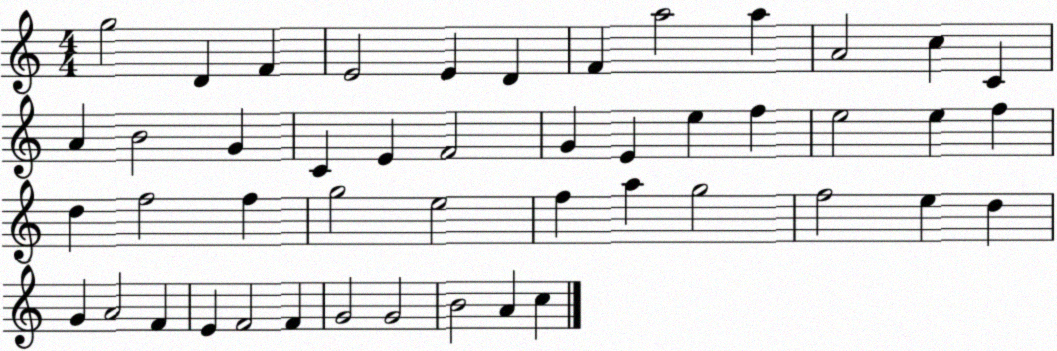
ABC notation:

X:1
T:
M:4/4
L:1/8
K:C
g4 D2 F2 | E4 E2 D2 | F2 a4 a2 | A4 c2 C2 |
A2 B4 G2 | C2 E2 F4 | G2 E2 e2 f2 | e4 e2 f2 |
d2 f4 f2 | g4 e4 | f2 a2 g4 | f4 e2 d2 |
G2 A4 F2 | E2 F4 F2 | G4 G4 | B4 A2 c2 |]